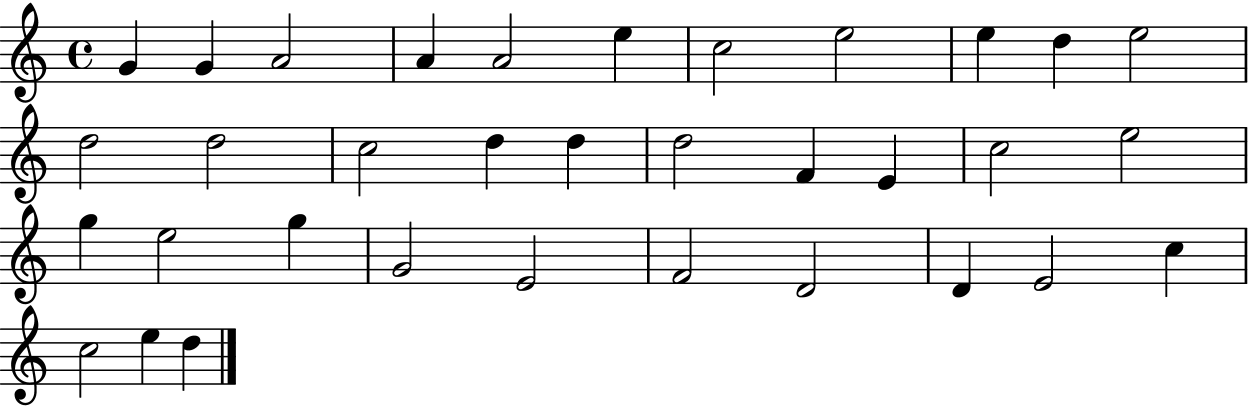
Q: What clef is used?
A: treble